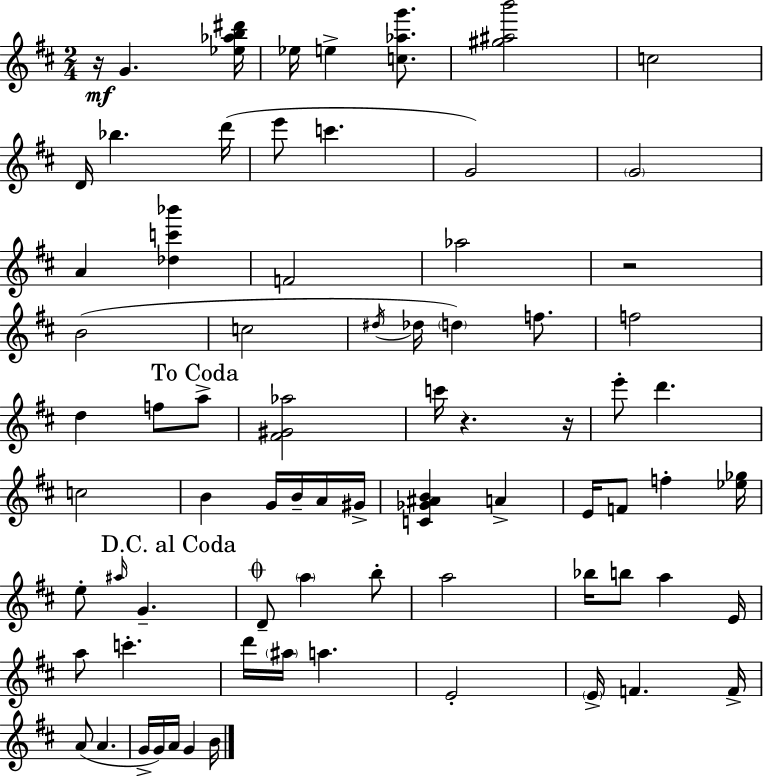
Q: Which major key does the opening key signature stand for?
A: D major